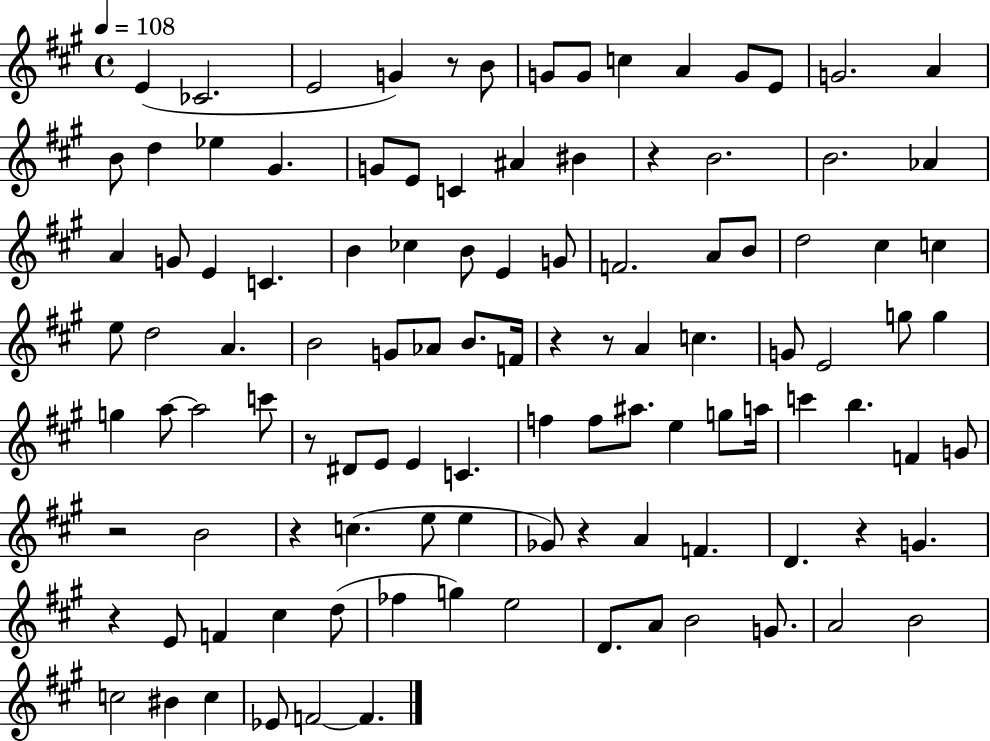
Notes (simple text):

E4/q Cb4/h. E4/h G4/q R/e B4/e G4/e G4/e C5/q A4/q G4/e E4/e G4/h. A4/q B4/e D5/q Eb5/q G#4/q. G4/e E4/e C4/q A#4/q B#4/q R/q B4/h. B4/h. Ab4/q A4/q G4/e E4/q C4/q. B4/q Cb5/q B4/e E4/q G4/e F4/h. A4/e B4/e D5/h C#5/q C5/q E5/e D5/h A4/q. B4/h G4/e Ab4/e B4/e. F4/s R/q R/e A4/q C5/q. G4/e E4/h G5/e G5/q G5/q A5/e A5/h C6/e R/e D#4/e E4/e E4/q C4/q. F5/q F5/e A#5/e. E5/q G5/e A5/s C6/q B5/q. F4/q G4/e R/h B4/h R/q C5/q. E5/e E5/q Gb4/e R/q A4/q F4/q. D4/q. R/q G4/q. R/q E4/e F4/q C#5/q D5/e Fb5/q G5/q E5/h D4/e. A4/e B4/h G4/e. A4/h B4/h C5/h B#4/q C5/q Eb4/e F4/h F4/q.